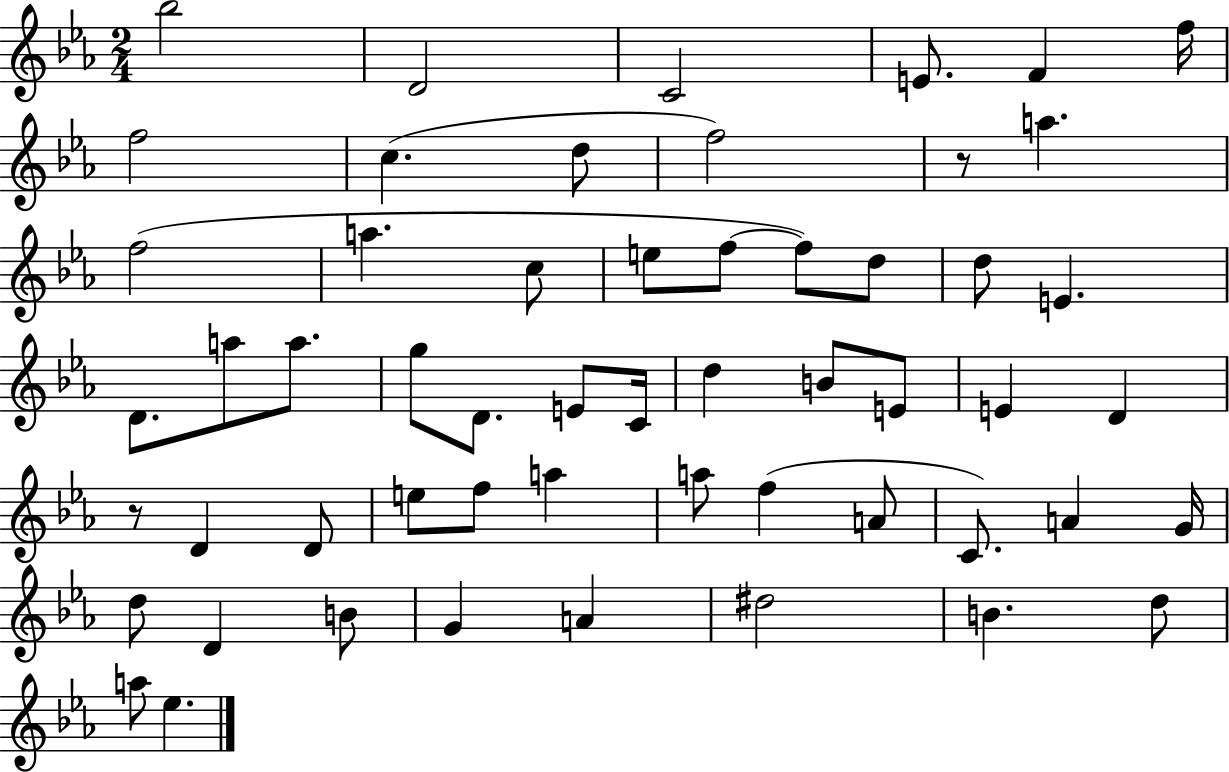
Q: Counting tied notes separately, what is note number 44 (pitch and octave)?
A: D5